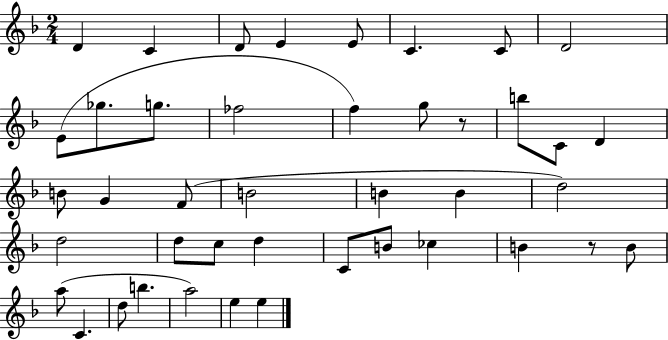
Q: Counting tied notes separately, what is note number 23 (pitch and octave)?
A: B4